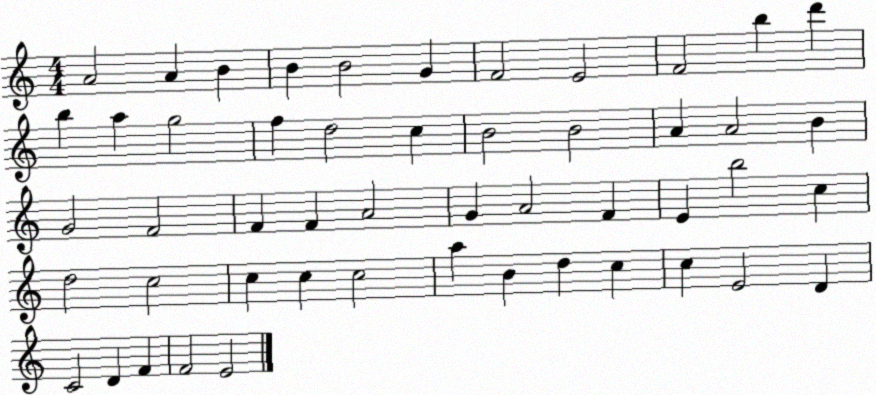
X:1
T:
M:4/4
L:1/8
K:C
A4 A2 B2 | B2 B4 G2 | F4 E4 | F4 b2 d'2 |
b2 a2 g4 | f2 d4 c2 | B4 B4 | A2 A4 B2 |
G4 F4 | F2 F2 A4 | G2 A4 F2 | E2 b4 c2 |
d4 c4 | c2 c2 c4 | a2 B2 d2 c2 | c2 E4 D2 |
C4 D2 F2 | F4 E4 |]